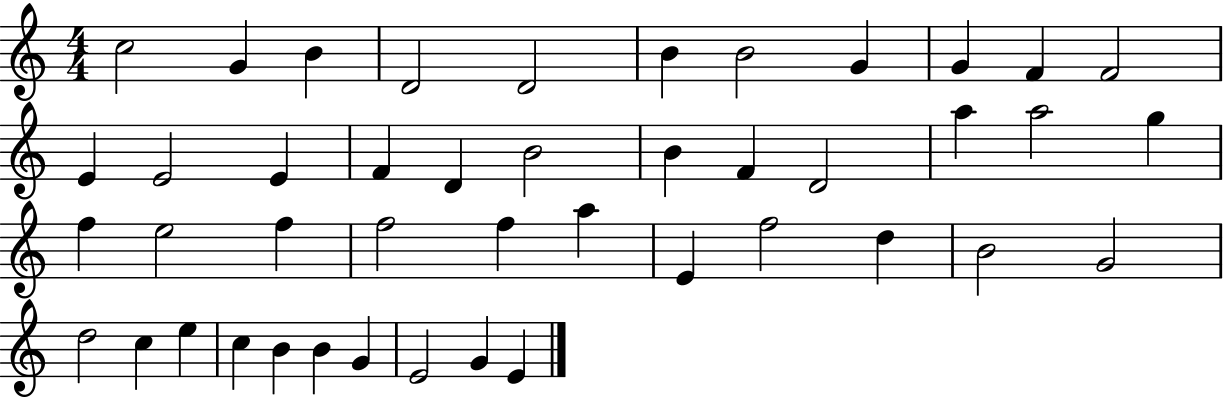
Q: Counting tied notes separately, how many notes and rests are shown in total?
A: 44